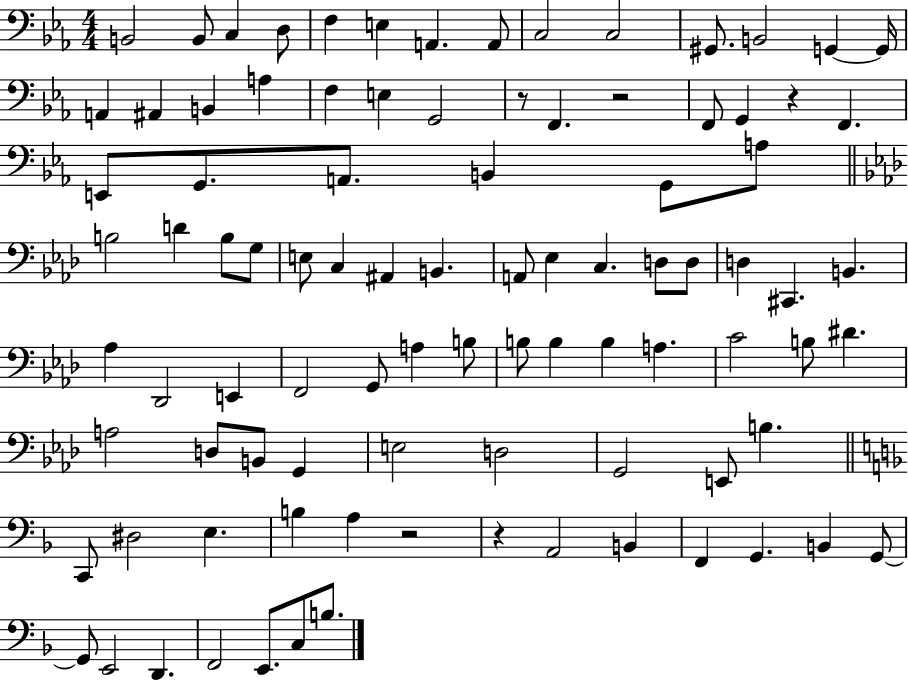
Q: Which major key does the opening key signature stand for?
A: Eb major